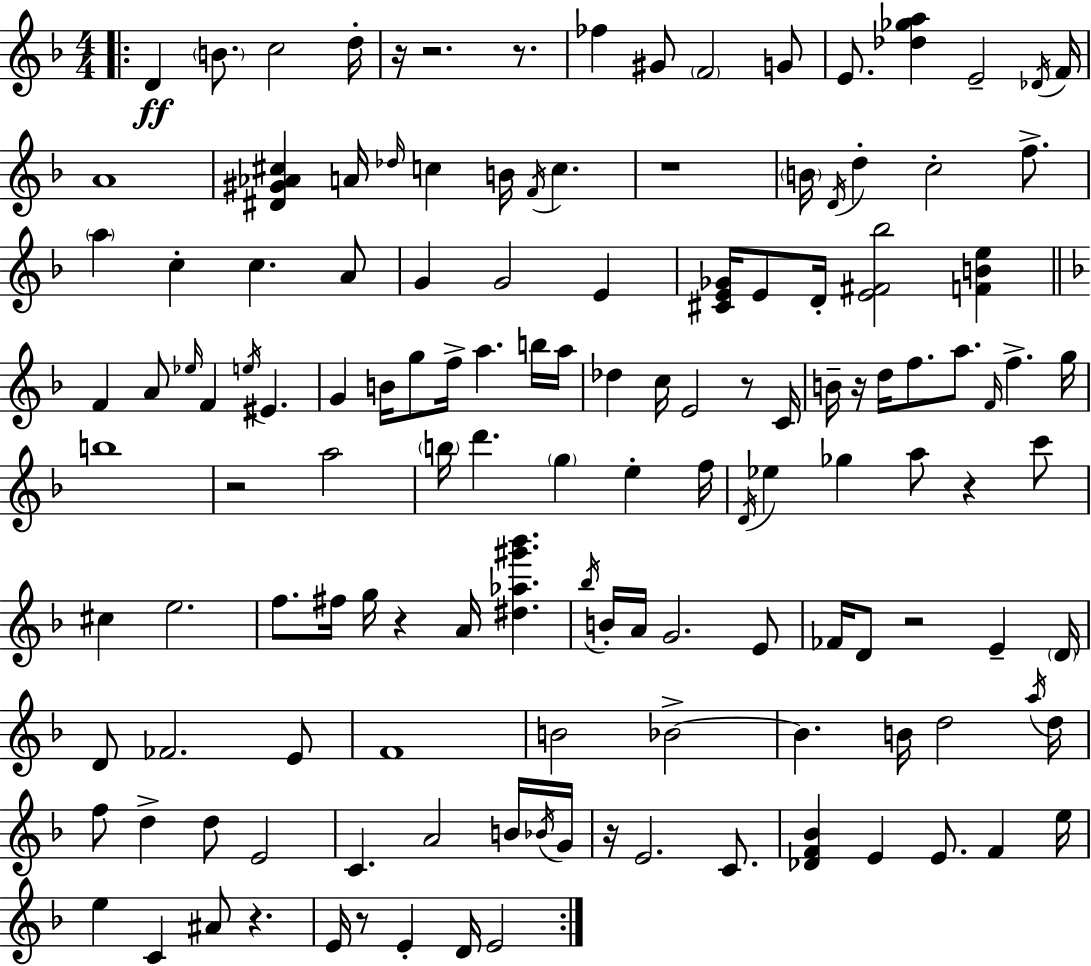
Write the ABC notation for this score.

X:1
T:
M:4/4
L:1/8
K:F
|: !ff!D2 =B3/2 c4 .d/2 | z/2 z6 z3/2 | _f2 ^G =F4 =G | E3/2 [_d_ga]2 !tenuto!E4 {/_D/2} F/2 |
A8 | [^D^G_A^c]2 =A/2 {_d/2} =c2 =B/2 {/F/2} =c3 | z8 | =B/2 {/D/2} .d2 .c4 !accent!f3/2 |
a2 .c2 c3 A | G2 G4 E2 | [^CE_G]/2 E .D/2 [E^Fb]4 [=F=Be]2 ||
K:F
F2 A {_e/2} F2 {/=e/2} ^E3 | G2 =B/2 g !accent!f/2 a3 =b/2 a/2 | _d2 c/2 E4 z C/2 | !tenuto!=B/2 z/2 d/2 f3/2 a3/2 {F/2} !accent!f3 g/2 |
=b8 | z4 a4 | =b/2 d'3 g2 .e2 f/2 | {/D/2} _e2 _g2 a z2 c' |
^c2 e6 | f3/2 ^f/2 g/2 z2 A/2 [^d_a^g'b']3 | {/b/2} .=B/2 A/2 G6 E | _F/2 D z4 !tenuto!E2 D/2 |
D _F6 E | F8 | =B4 !accent!_B4- | B3 =B/2 d4 {/a/2} d/2 |
f !accent!d2 d E4 | C3 A4 =B/2 {/_B/2} G/2 | z/2 E6 C3/2 | [_DFB]2 E2 E3/2 F2 e/2 |
e2 C2 ^A z3 | E/2 z .E2 D/2 E4 :|